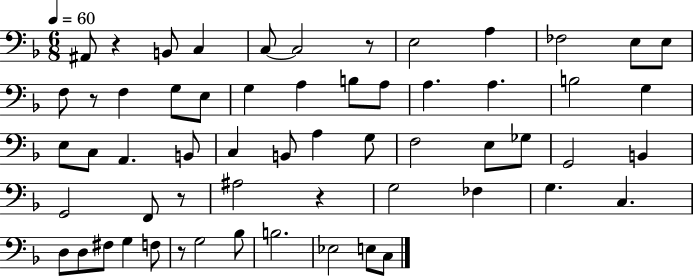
{
  \clef bass
  \numericTimeSignature
  \time 6/8
  \key f \major
  \tempo 4 = 60
  ais,8 r4 b,8 c4 | c8~ c2 r8 | e2 a4 | fes2 e8 e8 | \break f8 r8 f4 g8 e8 | g4 a4 b8 a8 | a4. a4. | b2 g4 | \break e8 c8 a,4. b,8 | c4 b,8 a4 g8 | f2 e8 ges8 | g,2 b,4 | \break g,2 f,8 r8 | ais2 r4 | g2 fes4 | g4. c4. | \break d8 d8 fis8 g4 f8 | r8 g2 bes8 | b2. | ees2 e8 c8 | \break \bar "|."
}